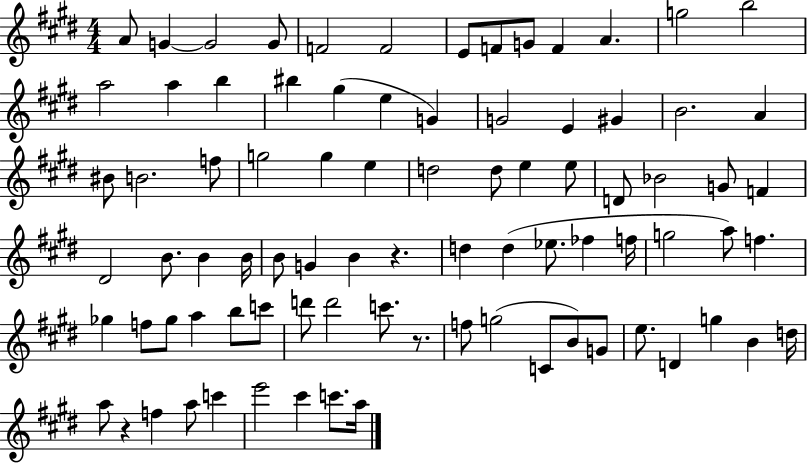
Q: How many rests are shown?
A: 3